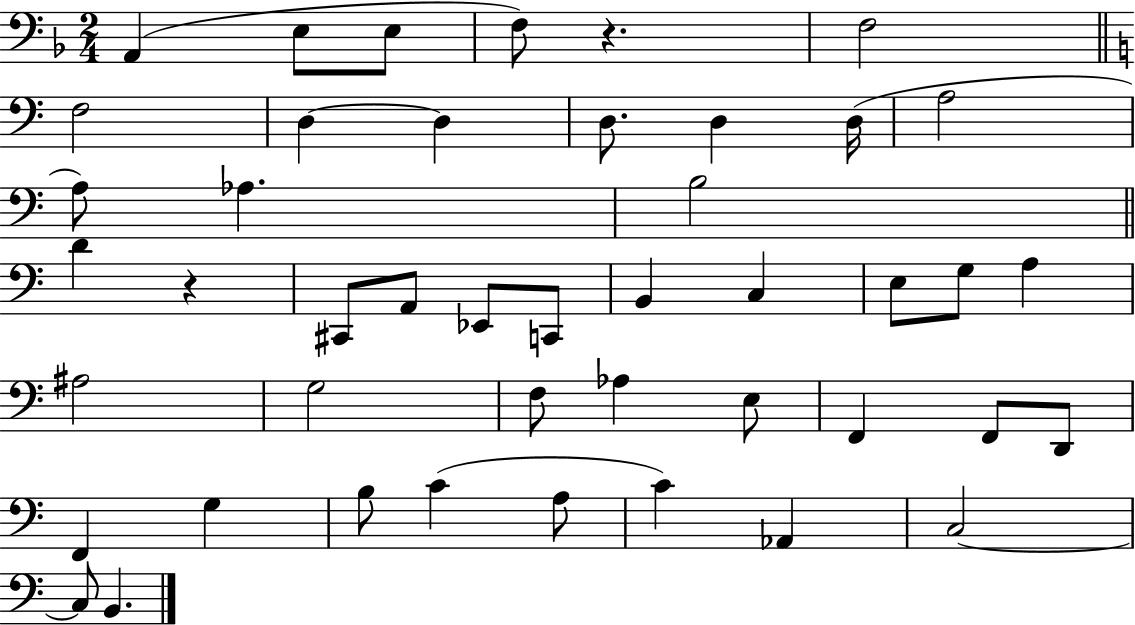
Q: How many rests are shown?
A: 2